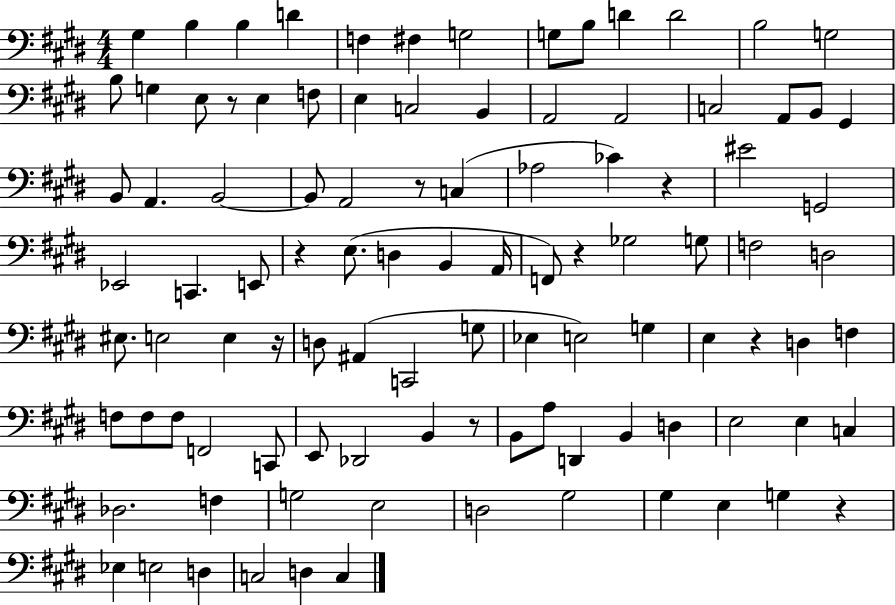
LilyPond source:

{
  \clef bass
  \numericTimeSignature
  \time 4/4
  \key e \major
  gis4 b4 b4 d'4 | f4 fis4 g2 | g8 b8 d'4 d'2 | b2 g2 | \break b8 g4 e8 r8 e4 f8 | e4 c2 b,4 | a,2 a,2 | c2 a,8 b,8 gis,4 | \break b,8 a,4. b,2~ | b,8 a,2 r8 c4( | aes2 ces'4) r4 | eis'2 g,2 | \break ees,2 c,4. e,8 | r4 e8.( d4 b,4 a,16 | f,8) r4 ges2 g8 | f2 d2 | \break eis8. e2 e4 r16 | d8 ais,4( c,2 g8 | ees4 e2) g4 | e4 r4 d4 f4 | \break f8 f8 f8 f,2 c,8 | e,8 des,2 b,4 r8 | b,8 a8 d,4 b,4 d4 | e2 e4 c4 | \break des2. f4 | g2 e2 | d2 gis2 | gis4 e4 g4 r4 | \break ees4 e2 d4 | c2 d4 c4 | \bar "|."
}